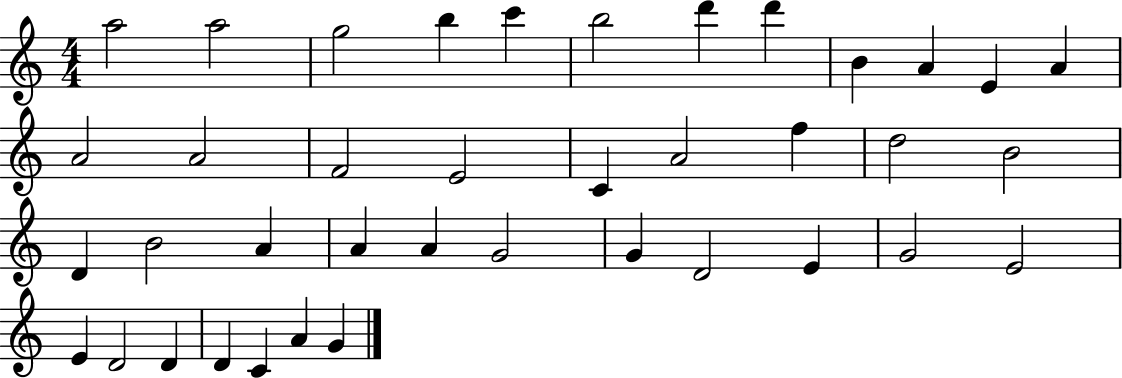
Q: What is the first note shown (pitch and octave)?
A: A5